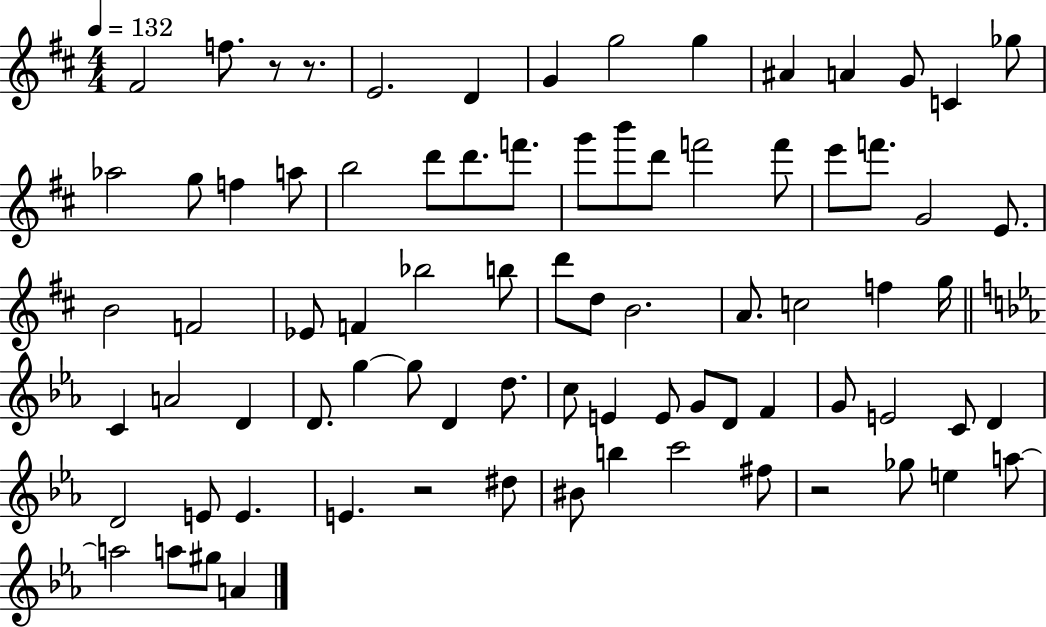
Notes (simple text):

F#4/h F5/e. R/e R/e. E4/h. D4/q G4/q G5/h G5/q A#4/q A4/q G4/e C4/q Gb5/e Ab5/h G5/e F5/q A5/e B5/h D6/e D6/e. F6/e. G6/e B6/e D6/e F6/h F6/e E6/e F6/e. G4/h E4/e. B4/h F4/h Eb4/e F4/q Bb5/h B5/e D6/e D5/e B4/h. A4/e. C5/h F5/q G5/s C4/q A4/h D4/q D4/e. G5/q G5/e D4/q D5/e. C5/e E4/q E4/e G4/e D4/e F4/q G4/e E4/h C4/e D4/q D4/h E4/e E4/q. E4/q. R/h D#5/e B#4/e B5/q C6/h F#5/e R/h Gb5/e E5/q A5/e A5/h A5/e G#5/e A4/q